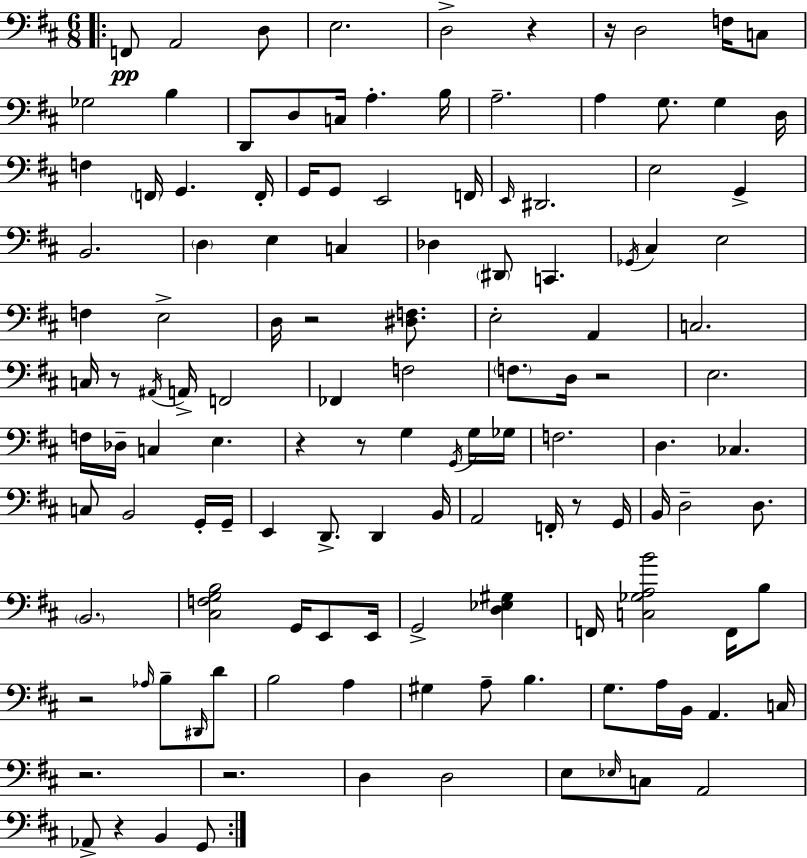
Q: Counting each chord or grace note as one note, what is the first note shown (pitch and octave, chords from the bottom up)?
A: F2